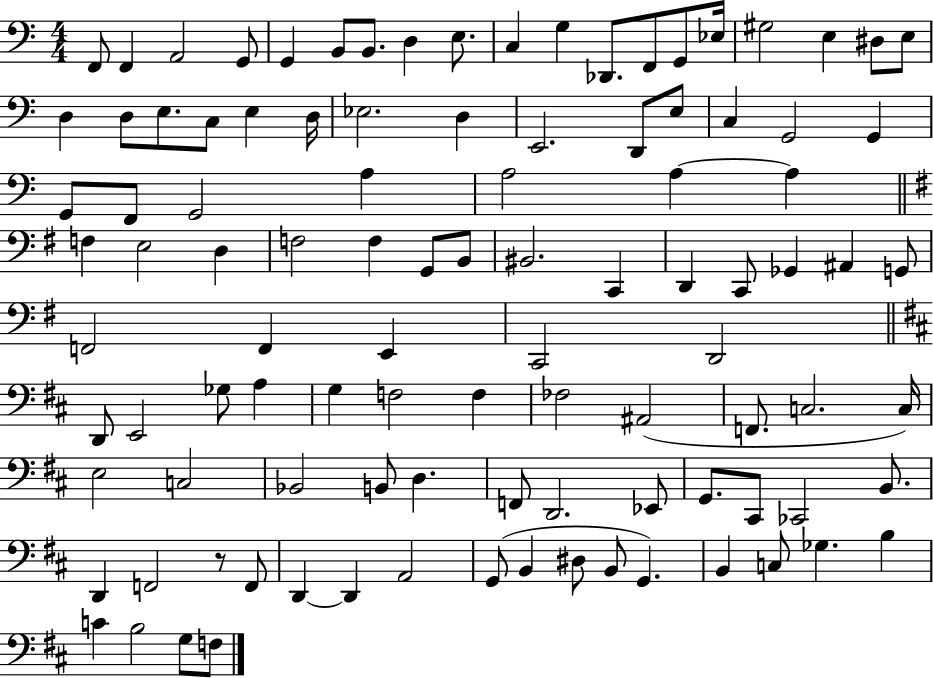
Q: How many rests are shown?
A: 1